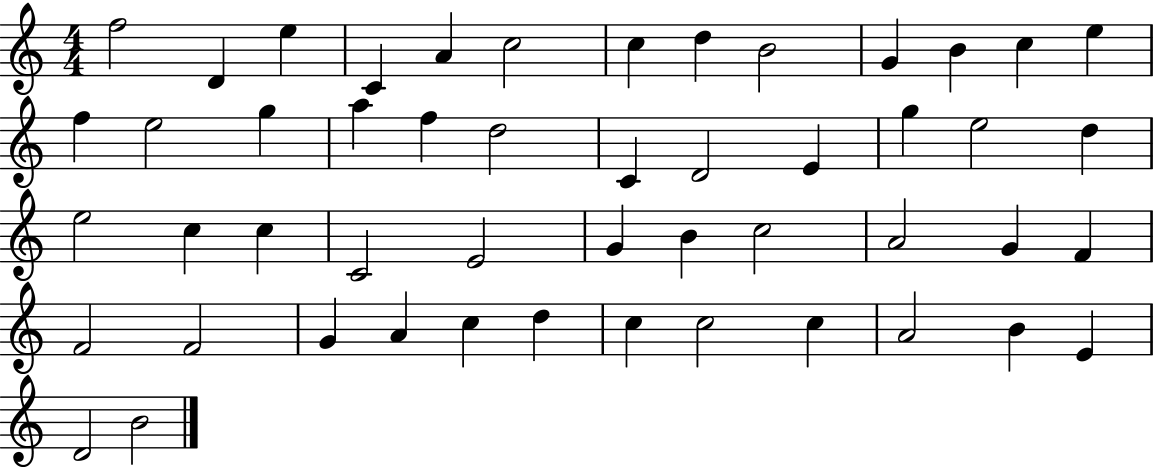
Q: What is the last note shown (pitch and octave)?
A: B4